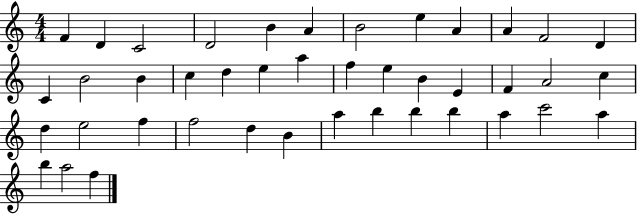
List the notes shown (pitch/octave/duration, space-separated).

F4/q D4/q C4/h D4/h B4/q A4/q B4/h E5/q A4/q A4/q F4/h D4/q C4/q B4/h B4/q C5/q D5/q E5/q A5/q F5/q E5/q B4/q E4/q F4/q A4/h C5/q D5/q E5/h F5/q F5/h D5/q B4/q A5/q B5/q B5/q B5/q A5/q C6/h A5/q B5/q A5/h F5/q